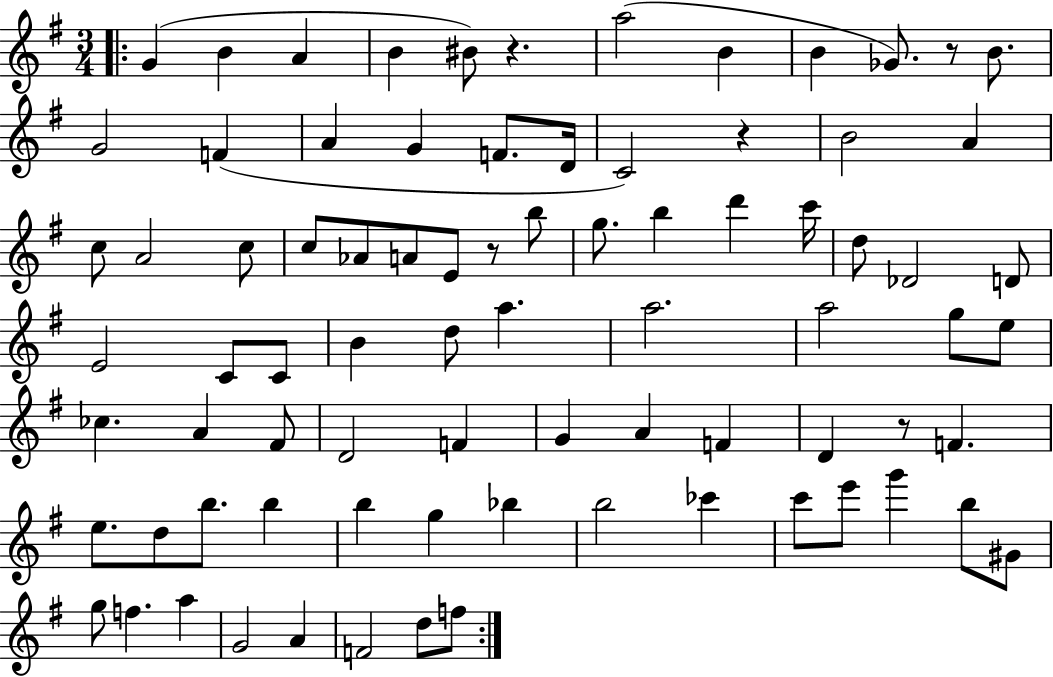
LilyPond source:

{
  \clef treble
  \numericTimeSignature
  \time 3/4
  \key g \major
  \repeat volta 2 { \bar ".|:" g'4( b'4 a'4 | b'4 bis'8) r4. | a''2( b'4 | b'4 ges'8.) r8 b'8. | \break g'2 f'4( | a'4 g'4 f'8. d'16 | c'2) r4 | b'2 a'4 | \break c''8 a'2 c''8 | c''8 aes'8 a'8 e'8 r8 b''8 | g''8. b''4 d'''4 c'''16 | d''8 des'2 d'8 | \break e'2 c'8 c'8 | b'4 d''8 a''4. | a''2. | a''2 g''8 e''8 | \break ces''4. a'4 fis'8 | d'2 f'4 | g'4 a'4 f'4 | d'4 r8 f'4. | \break e''8. d''8 b''8. b''4 | b''4 g''4 bes''4 | b''2 ces'''4 | c'''8 e'''8 g'''4 b''8 gis'8 | \break g''8 f''4. a''4 | g'2 a'4 | f'2 d''8 f''8 | }
}